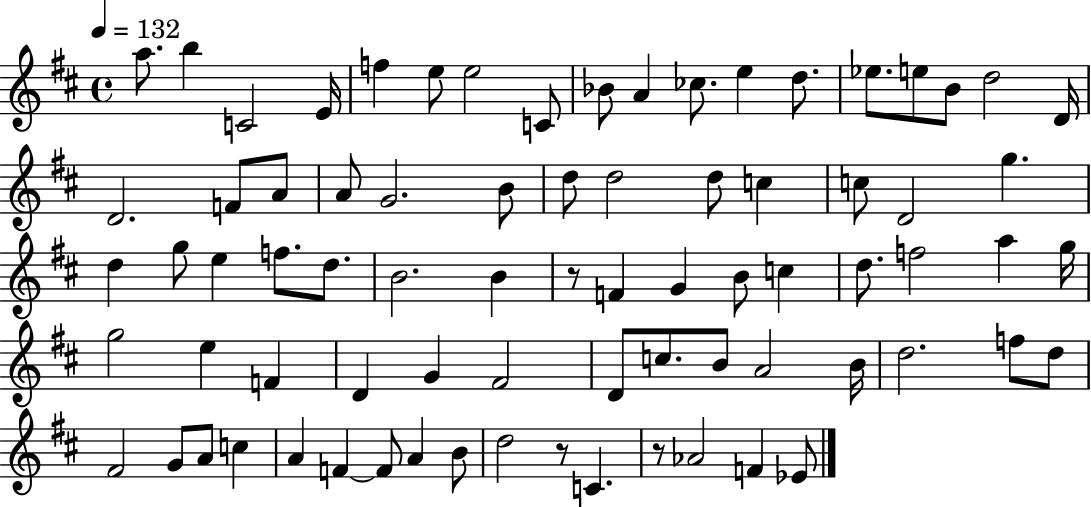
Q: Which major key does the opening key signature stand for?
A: D major